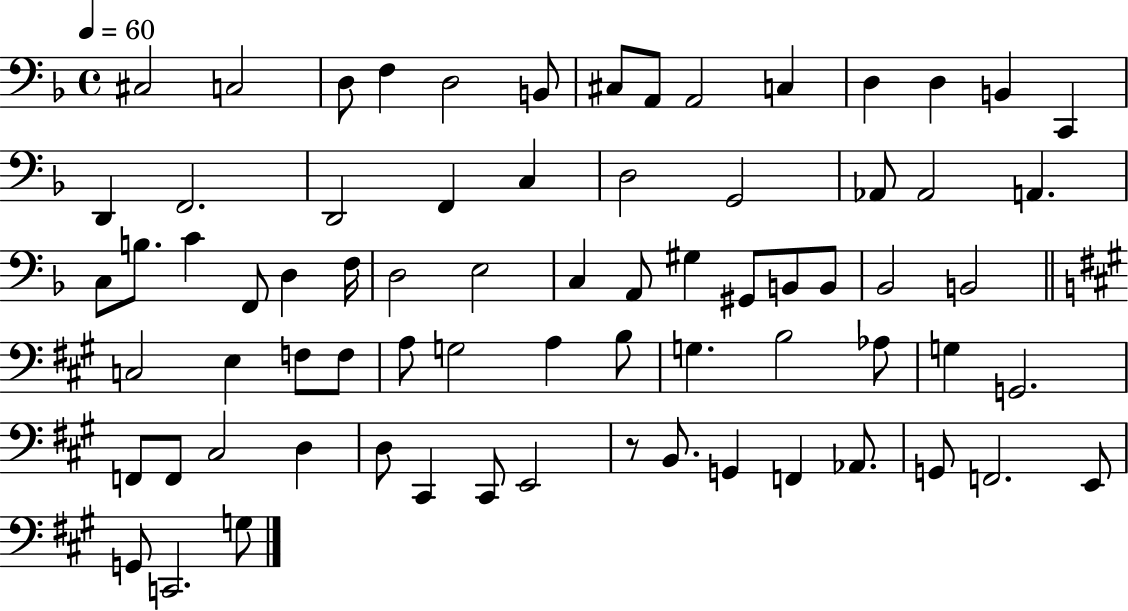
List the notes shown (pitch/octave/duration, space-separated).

C#3/h C3/h D3/e F3/q D3/h B2/e C#3/e A2/e A2/h C3/q D3/q D3/q B2/q C2/q D2/q F2/h. D2/h F2/q C3/q D3/h G2/h Ab2/e Ab2/h A2/q. C3/e B3/e. C4/q F2/e D3/q F3/s D3/h E3/h C3/q A2/e G#3/q G#2/e B2/e B2/e Bb2/h B2/h C3/h E3/q F3/e F3/e A3/e G3/h A3/q B3/e G3/q. B3/h Ab3/e G3/q G2/h. F2/e F2/e C#3/h D3/q D3/e C#2/q C#2/e E2/h R/e B2/e. G2/q F2/q Ab2/e. G2/e F2/h. E2/e G2/e C2/h. G3/e